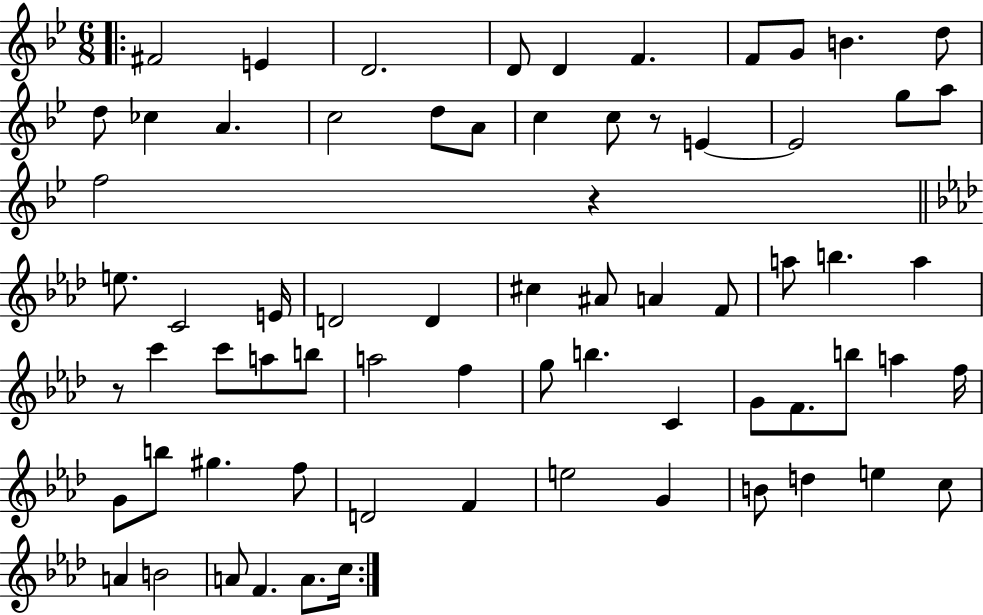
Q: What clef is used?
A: treble